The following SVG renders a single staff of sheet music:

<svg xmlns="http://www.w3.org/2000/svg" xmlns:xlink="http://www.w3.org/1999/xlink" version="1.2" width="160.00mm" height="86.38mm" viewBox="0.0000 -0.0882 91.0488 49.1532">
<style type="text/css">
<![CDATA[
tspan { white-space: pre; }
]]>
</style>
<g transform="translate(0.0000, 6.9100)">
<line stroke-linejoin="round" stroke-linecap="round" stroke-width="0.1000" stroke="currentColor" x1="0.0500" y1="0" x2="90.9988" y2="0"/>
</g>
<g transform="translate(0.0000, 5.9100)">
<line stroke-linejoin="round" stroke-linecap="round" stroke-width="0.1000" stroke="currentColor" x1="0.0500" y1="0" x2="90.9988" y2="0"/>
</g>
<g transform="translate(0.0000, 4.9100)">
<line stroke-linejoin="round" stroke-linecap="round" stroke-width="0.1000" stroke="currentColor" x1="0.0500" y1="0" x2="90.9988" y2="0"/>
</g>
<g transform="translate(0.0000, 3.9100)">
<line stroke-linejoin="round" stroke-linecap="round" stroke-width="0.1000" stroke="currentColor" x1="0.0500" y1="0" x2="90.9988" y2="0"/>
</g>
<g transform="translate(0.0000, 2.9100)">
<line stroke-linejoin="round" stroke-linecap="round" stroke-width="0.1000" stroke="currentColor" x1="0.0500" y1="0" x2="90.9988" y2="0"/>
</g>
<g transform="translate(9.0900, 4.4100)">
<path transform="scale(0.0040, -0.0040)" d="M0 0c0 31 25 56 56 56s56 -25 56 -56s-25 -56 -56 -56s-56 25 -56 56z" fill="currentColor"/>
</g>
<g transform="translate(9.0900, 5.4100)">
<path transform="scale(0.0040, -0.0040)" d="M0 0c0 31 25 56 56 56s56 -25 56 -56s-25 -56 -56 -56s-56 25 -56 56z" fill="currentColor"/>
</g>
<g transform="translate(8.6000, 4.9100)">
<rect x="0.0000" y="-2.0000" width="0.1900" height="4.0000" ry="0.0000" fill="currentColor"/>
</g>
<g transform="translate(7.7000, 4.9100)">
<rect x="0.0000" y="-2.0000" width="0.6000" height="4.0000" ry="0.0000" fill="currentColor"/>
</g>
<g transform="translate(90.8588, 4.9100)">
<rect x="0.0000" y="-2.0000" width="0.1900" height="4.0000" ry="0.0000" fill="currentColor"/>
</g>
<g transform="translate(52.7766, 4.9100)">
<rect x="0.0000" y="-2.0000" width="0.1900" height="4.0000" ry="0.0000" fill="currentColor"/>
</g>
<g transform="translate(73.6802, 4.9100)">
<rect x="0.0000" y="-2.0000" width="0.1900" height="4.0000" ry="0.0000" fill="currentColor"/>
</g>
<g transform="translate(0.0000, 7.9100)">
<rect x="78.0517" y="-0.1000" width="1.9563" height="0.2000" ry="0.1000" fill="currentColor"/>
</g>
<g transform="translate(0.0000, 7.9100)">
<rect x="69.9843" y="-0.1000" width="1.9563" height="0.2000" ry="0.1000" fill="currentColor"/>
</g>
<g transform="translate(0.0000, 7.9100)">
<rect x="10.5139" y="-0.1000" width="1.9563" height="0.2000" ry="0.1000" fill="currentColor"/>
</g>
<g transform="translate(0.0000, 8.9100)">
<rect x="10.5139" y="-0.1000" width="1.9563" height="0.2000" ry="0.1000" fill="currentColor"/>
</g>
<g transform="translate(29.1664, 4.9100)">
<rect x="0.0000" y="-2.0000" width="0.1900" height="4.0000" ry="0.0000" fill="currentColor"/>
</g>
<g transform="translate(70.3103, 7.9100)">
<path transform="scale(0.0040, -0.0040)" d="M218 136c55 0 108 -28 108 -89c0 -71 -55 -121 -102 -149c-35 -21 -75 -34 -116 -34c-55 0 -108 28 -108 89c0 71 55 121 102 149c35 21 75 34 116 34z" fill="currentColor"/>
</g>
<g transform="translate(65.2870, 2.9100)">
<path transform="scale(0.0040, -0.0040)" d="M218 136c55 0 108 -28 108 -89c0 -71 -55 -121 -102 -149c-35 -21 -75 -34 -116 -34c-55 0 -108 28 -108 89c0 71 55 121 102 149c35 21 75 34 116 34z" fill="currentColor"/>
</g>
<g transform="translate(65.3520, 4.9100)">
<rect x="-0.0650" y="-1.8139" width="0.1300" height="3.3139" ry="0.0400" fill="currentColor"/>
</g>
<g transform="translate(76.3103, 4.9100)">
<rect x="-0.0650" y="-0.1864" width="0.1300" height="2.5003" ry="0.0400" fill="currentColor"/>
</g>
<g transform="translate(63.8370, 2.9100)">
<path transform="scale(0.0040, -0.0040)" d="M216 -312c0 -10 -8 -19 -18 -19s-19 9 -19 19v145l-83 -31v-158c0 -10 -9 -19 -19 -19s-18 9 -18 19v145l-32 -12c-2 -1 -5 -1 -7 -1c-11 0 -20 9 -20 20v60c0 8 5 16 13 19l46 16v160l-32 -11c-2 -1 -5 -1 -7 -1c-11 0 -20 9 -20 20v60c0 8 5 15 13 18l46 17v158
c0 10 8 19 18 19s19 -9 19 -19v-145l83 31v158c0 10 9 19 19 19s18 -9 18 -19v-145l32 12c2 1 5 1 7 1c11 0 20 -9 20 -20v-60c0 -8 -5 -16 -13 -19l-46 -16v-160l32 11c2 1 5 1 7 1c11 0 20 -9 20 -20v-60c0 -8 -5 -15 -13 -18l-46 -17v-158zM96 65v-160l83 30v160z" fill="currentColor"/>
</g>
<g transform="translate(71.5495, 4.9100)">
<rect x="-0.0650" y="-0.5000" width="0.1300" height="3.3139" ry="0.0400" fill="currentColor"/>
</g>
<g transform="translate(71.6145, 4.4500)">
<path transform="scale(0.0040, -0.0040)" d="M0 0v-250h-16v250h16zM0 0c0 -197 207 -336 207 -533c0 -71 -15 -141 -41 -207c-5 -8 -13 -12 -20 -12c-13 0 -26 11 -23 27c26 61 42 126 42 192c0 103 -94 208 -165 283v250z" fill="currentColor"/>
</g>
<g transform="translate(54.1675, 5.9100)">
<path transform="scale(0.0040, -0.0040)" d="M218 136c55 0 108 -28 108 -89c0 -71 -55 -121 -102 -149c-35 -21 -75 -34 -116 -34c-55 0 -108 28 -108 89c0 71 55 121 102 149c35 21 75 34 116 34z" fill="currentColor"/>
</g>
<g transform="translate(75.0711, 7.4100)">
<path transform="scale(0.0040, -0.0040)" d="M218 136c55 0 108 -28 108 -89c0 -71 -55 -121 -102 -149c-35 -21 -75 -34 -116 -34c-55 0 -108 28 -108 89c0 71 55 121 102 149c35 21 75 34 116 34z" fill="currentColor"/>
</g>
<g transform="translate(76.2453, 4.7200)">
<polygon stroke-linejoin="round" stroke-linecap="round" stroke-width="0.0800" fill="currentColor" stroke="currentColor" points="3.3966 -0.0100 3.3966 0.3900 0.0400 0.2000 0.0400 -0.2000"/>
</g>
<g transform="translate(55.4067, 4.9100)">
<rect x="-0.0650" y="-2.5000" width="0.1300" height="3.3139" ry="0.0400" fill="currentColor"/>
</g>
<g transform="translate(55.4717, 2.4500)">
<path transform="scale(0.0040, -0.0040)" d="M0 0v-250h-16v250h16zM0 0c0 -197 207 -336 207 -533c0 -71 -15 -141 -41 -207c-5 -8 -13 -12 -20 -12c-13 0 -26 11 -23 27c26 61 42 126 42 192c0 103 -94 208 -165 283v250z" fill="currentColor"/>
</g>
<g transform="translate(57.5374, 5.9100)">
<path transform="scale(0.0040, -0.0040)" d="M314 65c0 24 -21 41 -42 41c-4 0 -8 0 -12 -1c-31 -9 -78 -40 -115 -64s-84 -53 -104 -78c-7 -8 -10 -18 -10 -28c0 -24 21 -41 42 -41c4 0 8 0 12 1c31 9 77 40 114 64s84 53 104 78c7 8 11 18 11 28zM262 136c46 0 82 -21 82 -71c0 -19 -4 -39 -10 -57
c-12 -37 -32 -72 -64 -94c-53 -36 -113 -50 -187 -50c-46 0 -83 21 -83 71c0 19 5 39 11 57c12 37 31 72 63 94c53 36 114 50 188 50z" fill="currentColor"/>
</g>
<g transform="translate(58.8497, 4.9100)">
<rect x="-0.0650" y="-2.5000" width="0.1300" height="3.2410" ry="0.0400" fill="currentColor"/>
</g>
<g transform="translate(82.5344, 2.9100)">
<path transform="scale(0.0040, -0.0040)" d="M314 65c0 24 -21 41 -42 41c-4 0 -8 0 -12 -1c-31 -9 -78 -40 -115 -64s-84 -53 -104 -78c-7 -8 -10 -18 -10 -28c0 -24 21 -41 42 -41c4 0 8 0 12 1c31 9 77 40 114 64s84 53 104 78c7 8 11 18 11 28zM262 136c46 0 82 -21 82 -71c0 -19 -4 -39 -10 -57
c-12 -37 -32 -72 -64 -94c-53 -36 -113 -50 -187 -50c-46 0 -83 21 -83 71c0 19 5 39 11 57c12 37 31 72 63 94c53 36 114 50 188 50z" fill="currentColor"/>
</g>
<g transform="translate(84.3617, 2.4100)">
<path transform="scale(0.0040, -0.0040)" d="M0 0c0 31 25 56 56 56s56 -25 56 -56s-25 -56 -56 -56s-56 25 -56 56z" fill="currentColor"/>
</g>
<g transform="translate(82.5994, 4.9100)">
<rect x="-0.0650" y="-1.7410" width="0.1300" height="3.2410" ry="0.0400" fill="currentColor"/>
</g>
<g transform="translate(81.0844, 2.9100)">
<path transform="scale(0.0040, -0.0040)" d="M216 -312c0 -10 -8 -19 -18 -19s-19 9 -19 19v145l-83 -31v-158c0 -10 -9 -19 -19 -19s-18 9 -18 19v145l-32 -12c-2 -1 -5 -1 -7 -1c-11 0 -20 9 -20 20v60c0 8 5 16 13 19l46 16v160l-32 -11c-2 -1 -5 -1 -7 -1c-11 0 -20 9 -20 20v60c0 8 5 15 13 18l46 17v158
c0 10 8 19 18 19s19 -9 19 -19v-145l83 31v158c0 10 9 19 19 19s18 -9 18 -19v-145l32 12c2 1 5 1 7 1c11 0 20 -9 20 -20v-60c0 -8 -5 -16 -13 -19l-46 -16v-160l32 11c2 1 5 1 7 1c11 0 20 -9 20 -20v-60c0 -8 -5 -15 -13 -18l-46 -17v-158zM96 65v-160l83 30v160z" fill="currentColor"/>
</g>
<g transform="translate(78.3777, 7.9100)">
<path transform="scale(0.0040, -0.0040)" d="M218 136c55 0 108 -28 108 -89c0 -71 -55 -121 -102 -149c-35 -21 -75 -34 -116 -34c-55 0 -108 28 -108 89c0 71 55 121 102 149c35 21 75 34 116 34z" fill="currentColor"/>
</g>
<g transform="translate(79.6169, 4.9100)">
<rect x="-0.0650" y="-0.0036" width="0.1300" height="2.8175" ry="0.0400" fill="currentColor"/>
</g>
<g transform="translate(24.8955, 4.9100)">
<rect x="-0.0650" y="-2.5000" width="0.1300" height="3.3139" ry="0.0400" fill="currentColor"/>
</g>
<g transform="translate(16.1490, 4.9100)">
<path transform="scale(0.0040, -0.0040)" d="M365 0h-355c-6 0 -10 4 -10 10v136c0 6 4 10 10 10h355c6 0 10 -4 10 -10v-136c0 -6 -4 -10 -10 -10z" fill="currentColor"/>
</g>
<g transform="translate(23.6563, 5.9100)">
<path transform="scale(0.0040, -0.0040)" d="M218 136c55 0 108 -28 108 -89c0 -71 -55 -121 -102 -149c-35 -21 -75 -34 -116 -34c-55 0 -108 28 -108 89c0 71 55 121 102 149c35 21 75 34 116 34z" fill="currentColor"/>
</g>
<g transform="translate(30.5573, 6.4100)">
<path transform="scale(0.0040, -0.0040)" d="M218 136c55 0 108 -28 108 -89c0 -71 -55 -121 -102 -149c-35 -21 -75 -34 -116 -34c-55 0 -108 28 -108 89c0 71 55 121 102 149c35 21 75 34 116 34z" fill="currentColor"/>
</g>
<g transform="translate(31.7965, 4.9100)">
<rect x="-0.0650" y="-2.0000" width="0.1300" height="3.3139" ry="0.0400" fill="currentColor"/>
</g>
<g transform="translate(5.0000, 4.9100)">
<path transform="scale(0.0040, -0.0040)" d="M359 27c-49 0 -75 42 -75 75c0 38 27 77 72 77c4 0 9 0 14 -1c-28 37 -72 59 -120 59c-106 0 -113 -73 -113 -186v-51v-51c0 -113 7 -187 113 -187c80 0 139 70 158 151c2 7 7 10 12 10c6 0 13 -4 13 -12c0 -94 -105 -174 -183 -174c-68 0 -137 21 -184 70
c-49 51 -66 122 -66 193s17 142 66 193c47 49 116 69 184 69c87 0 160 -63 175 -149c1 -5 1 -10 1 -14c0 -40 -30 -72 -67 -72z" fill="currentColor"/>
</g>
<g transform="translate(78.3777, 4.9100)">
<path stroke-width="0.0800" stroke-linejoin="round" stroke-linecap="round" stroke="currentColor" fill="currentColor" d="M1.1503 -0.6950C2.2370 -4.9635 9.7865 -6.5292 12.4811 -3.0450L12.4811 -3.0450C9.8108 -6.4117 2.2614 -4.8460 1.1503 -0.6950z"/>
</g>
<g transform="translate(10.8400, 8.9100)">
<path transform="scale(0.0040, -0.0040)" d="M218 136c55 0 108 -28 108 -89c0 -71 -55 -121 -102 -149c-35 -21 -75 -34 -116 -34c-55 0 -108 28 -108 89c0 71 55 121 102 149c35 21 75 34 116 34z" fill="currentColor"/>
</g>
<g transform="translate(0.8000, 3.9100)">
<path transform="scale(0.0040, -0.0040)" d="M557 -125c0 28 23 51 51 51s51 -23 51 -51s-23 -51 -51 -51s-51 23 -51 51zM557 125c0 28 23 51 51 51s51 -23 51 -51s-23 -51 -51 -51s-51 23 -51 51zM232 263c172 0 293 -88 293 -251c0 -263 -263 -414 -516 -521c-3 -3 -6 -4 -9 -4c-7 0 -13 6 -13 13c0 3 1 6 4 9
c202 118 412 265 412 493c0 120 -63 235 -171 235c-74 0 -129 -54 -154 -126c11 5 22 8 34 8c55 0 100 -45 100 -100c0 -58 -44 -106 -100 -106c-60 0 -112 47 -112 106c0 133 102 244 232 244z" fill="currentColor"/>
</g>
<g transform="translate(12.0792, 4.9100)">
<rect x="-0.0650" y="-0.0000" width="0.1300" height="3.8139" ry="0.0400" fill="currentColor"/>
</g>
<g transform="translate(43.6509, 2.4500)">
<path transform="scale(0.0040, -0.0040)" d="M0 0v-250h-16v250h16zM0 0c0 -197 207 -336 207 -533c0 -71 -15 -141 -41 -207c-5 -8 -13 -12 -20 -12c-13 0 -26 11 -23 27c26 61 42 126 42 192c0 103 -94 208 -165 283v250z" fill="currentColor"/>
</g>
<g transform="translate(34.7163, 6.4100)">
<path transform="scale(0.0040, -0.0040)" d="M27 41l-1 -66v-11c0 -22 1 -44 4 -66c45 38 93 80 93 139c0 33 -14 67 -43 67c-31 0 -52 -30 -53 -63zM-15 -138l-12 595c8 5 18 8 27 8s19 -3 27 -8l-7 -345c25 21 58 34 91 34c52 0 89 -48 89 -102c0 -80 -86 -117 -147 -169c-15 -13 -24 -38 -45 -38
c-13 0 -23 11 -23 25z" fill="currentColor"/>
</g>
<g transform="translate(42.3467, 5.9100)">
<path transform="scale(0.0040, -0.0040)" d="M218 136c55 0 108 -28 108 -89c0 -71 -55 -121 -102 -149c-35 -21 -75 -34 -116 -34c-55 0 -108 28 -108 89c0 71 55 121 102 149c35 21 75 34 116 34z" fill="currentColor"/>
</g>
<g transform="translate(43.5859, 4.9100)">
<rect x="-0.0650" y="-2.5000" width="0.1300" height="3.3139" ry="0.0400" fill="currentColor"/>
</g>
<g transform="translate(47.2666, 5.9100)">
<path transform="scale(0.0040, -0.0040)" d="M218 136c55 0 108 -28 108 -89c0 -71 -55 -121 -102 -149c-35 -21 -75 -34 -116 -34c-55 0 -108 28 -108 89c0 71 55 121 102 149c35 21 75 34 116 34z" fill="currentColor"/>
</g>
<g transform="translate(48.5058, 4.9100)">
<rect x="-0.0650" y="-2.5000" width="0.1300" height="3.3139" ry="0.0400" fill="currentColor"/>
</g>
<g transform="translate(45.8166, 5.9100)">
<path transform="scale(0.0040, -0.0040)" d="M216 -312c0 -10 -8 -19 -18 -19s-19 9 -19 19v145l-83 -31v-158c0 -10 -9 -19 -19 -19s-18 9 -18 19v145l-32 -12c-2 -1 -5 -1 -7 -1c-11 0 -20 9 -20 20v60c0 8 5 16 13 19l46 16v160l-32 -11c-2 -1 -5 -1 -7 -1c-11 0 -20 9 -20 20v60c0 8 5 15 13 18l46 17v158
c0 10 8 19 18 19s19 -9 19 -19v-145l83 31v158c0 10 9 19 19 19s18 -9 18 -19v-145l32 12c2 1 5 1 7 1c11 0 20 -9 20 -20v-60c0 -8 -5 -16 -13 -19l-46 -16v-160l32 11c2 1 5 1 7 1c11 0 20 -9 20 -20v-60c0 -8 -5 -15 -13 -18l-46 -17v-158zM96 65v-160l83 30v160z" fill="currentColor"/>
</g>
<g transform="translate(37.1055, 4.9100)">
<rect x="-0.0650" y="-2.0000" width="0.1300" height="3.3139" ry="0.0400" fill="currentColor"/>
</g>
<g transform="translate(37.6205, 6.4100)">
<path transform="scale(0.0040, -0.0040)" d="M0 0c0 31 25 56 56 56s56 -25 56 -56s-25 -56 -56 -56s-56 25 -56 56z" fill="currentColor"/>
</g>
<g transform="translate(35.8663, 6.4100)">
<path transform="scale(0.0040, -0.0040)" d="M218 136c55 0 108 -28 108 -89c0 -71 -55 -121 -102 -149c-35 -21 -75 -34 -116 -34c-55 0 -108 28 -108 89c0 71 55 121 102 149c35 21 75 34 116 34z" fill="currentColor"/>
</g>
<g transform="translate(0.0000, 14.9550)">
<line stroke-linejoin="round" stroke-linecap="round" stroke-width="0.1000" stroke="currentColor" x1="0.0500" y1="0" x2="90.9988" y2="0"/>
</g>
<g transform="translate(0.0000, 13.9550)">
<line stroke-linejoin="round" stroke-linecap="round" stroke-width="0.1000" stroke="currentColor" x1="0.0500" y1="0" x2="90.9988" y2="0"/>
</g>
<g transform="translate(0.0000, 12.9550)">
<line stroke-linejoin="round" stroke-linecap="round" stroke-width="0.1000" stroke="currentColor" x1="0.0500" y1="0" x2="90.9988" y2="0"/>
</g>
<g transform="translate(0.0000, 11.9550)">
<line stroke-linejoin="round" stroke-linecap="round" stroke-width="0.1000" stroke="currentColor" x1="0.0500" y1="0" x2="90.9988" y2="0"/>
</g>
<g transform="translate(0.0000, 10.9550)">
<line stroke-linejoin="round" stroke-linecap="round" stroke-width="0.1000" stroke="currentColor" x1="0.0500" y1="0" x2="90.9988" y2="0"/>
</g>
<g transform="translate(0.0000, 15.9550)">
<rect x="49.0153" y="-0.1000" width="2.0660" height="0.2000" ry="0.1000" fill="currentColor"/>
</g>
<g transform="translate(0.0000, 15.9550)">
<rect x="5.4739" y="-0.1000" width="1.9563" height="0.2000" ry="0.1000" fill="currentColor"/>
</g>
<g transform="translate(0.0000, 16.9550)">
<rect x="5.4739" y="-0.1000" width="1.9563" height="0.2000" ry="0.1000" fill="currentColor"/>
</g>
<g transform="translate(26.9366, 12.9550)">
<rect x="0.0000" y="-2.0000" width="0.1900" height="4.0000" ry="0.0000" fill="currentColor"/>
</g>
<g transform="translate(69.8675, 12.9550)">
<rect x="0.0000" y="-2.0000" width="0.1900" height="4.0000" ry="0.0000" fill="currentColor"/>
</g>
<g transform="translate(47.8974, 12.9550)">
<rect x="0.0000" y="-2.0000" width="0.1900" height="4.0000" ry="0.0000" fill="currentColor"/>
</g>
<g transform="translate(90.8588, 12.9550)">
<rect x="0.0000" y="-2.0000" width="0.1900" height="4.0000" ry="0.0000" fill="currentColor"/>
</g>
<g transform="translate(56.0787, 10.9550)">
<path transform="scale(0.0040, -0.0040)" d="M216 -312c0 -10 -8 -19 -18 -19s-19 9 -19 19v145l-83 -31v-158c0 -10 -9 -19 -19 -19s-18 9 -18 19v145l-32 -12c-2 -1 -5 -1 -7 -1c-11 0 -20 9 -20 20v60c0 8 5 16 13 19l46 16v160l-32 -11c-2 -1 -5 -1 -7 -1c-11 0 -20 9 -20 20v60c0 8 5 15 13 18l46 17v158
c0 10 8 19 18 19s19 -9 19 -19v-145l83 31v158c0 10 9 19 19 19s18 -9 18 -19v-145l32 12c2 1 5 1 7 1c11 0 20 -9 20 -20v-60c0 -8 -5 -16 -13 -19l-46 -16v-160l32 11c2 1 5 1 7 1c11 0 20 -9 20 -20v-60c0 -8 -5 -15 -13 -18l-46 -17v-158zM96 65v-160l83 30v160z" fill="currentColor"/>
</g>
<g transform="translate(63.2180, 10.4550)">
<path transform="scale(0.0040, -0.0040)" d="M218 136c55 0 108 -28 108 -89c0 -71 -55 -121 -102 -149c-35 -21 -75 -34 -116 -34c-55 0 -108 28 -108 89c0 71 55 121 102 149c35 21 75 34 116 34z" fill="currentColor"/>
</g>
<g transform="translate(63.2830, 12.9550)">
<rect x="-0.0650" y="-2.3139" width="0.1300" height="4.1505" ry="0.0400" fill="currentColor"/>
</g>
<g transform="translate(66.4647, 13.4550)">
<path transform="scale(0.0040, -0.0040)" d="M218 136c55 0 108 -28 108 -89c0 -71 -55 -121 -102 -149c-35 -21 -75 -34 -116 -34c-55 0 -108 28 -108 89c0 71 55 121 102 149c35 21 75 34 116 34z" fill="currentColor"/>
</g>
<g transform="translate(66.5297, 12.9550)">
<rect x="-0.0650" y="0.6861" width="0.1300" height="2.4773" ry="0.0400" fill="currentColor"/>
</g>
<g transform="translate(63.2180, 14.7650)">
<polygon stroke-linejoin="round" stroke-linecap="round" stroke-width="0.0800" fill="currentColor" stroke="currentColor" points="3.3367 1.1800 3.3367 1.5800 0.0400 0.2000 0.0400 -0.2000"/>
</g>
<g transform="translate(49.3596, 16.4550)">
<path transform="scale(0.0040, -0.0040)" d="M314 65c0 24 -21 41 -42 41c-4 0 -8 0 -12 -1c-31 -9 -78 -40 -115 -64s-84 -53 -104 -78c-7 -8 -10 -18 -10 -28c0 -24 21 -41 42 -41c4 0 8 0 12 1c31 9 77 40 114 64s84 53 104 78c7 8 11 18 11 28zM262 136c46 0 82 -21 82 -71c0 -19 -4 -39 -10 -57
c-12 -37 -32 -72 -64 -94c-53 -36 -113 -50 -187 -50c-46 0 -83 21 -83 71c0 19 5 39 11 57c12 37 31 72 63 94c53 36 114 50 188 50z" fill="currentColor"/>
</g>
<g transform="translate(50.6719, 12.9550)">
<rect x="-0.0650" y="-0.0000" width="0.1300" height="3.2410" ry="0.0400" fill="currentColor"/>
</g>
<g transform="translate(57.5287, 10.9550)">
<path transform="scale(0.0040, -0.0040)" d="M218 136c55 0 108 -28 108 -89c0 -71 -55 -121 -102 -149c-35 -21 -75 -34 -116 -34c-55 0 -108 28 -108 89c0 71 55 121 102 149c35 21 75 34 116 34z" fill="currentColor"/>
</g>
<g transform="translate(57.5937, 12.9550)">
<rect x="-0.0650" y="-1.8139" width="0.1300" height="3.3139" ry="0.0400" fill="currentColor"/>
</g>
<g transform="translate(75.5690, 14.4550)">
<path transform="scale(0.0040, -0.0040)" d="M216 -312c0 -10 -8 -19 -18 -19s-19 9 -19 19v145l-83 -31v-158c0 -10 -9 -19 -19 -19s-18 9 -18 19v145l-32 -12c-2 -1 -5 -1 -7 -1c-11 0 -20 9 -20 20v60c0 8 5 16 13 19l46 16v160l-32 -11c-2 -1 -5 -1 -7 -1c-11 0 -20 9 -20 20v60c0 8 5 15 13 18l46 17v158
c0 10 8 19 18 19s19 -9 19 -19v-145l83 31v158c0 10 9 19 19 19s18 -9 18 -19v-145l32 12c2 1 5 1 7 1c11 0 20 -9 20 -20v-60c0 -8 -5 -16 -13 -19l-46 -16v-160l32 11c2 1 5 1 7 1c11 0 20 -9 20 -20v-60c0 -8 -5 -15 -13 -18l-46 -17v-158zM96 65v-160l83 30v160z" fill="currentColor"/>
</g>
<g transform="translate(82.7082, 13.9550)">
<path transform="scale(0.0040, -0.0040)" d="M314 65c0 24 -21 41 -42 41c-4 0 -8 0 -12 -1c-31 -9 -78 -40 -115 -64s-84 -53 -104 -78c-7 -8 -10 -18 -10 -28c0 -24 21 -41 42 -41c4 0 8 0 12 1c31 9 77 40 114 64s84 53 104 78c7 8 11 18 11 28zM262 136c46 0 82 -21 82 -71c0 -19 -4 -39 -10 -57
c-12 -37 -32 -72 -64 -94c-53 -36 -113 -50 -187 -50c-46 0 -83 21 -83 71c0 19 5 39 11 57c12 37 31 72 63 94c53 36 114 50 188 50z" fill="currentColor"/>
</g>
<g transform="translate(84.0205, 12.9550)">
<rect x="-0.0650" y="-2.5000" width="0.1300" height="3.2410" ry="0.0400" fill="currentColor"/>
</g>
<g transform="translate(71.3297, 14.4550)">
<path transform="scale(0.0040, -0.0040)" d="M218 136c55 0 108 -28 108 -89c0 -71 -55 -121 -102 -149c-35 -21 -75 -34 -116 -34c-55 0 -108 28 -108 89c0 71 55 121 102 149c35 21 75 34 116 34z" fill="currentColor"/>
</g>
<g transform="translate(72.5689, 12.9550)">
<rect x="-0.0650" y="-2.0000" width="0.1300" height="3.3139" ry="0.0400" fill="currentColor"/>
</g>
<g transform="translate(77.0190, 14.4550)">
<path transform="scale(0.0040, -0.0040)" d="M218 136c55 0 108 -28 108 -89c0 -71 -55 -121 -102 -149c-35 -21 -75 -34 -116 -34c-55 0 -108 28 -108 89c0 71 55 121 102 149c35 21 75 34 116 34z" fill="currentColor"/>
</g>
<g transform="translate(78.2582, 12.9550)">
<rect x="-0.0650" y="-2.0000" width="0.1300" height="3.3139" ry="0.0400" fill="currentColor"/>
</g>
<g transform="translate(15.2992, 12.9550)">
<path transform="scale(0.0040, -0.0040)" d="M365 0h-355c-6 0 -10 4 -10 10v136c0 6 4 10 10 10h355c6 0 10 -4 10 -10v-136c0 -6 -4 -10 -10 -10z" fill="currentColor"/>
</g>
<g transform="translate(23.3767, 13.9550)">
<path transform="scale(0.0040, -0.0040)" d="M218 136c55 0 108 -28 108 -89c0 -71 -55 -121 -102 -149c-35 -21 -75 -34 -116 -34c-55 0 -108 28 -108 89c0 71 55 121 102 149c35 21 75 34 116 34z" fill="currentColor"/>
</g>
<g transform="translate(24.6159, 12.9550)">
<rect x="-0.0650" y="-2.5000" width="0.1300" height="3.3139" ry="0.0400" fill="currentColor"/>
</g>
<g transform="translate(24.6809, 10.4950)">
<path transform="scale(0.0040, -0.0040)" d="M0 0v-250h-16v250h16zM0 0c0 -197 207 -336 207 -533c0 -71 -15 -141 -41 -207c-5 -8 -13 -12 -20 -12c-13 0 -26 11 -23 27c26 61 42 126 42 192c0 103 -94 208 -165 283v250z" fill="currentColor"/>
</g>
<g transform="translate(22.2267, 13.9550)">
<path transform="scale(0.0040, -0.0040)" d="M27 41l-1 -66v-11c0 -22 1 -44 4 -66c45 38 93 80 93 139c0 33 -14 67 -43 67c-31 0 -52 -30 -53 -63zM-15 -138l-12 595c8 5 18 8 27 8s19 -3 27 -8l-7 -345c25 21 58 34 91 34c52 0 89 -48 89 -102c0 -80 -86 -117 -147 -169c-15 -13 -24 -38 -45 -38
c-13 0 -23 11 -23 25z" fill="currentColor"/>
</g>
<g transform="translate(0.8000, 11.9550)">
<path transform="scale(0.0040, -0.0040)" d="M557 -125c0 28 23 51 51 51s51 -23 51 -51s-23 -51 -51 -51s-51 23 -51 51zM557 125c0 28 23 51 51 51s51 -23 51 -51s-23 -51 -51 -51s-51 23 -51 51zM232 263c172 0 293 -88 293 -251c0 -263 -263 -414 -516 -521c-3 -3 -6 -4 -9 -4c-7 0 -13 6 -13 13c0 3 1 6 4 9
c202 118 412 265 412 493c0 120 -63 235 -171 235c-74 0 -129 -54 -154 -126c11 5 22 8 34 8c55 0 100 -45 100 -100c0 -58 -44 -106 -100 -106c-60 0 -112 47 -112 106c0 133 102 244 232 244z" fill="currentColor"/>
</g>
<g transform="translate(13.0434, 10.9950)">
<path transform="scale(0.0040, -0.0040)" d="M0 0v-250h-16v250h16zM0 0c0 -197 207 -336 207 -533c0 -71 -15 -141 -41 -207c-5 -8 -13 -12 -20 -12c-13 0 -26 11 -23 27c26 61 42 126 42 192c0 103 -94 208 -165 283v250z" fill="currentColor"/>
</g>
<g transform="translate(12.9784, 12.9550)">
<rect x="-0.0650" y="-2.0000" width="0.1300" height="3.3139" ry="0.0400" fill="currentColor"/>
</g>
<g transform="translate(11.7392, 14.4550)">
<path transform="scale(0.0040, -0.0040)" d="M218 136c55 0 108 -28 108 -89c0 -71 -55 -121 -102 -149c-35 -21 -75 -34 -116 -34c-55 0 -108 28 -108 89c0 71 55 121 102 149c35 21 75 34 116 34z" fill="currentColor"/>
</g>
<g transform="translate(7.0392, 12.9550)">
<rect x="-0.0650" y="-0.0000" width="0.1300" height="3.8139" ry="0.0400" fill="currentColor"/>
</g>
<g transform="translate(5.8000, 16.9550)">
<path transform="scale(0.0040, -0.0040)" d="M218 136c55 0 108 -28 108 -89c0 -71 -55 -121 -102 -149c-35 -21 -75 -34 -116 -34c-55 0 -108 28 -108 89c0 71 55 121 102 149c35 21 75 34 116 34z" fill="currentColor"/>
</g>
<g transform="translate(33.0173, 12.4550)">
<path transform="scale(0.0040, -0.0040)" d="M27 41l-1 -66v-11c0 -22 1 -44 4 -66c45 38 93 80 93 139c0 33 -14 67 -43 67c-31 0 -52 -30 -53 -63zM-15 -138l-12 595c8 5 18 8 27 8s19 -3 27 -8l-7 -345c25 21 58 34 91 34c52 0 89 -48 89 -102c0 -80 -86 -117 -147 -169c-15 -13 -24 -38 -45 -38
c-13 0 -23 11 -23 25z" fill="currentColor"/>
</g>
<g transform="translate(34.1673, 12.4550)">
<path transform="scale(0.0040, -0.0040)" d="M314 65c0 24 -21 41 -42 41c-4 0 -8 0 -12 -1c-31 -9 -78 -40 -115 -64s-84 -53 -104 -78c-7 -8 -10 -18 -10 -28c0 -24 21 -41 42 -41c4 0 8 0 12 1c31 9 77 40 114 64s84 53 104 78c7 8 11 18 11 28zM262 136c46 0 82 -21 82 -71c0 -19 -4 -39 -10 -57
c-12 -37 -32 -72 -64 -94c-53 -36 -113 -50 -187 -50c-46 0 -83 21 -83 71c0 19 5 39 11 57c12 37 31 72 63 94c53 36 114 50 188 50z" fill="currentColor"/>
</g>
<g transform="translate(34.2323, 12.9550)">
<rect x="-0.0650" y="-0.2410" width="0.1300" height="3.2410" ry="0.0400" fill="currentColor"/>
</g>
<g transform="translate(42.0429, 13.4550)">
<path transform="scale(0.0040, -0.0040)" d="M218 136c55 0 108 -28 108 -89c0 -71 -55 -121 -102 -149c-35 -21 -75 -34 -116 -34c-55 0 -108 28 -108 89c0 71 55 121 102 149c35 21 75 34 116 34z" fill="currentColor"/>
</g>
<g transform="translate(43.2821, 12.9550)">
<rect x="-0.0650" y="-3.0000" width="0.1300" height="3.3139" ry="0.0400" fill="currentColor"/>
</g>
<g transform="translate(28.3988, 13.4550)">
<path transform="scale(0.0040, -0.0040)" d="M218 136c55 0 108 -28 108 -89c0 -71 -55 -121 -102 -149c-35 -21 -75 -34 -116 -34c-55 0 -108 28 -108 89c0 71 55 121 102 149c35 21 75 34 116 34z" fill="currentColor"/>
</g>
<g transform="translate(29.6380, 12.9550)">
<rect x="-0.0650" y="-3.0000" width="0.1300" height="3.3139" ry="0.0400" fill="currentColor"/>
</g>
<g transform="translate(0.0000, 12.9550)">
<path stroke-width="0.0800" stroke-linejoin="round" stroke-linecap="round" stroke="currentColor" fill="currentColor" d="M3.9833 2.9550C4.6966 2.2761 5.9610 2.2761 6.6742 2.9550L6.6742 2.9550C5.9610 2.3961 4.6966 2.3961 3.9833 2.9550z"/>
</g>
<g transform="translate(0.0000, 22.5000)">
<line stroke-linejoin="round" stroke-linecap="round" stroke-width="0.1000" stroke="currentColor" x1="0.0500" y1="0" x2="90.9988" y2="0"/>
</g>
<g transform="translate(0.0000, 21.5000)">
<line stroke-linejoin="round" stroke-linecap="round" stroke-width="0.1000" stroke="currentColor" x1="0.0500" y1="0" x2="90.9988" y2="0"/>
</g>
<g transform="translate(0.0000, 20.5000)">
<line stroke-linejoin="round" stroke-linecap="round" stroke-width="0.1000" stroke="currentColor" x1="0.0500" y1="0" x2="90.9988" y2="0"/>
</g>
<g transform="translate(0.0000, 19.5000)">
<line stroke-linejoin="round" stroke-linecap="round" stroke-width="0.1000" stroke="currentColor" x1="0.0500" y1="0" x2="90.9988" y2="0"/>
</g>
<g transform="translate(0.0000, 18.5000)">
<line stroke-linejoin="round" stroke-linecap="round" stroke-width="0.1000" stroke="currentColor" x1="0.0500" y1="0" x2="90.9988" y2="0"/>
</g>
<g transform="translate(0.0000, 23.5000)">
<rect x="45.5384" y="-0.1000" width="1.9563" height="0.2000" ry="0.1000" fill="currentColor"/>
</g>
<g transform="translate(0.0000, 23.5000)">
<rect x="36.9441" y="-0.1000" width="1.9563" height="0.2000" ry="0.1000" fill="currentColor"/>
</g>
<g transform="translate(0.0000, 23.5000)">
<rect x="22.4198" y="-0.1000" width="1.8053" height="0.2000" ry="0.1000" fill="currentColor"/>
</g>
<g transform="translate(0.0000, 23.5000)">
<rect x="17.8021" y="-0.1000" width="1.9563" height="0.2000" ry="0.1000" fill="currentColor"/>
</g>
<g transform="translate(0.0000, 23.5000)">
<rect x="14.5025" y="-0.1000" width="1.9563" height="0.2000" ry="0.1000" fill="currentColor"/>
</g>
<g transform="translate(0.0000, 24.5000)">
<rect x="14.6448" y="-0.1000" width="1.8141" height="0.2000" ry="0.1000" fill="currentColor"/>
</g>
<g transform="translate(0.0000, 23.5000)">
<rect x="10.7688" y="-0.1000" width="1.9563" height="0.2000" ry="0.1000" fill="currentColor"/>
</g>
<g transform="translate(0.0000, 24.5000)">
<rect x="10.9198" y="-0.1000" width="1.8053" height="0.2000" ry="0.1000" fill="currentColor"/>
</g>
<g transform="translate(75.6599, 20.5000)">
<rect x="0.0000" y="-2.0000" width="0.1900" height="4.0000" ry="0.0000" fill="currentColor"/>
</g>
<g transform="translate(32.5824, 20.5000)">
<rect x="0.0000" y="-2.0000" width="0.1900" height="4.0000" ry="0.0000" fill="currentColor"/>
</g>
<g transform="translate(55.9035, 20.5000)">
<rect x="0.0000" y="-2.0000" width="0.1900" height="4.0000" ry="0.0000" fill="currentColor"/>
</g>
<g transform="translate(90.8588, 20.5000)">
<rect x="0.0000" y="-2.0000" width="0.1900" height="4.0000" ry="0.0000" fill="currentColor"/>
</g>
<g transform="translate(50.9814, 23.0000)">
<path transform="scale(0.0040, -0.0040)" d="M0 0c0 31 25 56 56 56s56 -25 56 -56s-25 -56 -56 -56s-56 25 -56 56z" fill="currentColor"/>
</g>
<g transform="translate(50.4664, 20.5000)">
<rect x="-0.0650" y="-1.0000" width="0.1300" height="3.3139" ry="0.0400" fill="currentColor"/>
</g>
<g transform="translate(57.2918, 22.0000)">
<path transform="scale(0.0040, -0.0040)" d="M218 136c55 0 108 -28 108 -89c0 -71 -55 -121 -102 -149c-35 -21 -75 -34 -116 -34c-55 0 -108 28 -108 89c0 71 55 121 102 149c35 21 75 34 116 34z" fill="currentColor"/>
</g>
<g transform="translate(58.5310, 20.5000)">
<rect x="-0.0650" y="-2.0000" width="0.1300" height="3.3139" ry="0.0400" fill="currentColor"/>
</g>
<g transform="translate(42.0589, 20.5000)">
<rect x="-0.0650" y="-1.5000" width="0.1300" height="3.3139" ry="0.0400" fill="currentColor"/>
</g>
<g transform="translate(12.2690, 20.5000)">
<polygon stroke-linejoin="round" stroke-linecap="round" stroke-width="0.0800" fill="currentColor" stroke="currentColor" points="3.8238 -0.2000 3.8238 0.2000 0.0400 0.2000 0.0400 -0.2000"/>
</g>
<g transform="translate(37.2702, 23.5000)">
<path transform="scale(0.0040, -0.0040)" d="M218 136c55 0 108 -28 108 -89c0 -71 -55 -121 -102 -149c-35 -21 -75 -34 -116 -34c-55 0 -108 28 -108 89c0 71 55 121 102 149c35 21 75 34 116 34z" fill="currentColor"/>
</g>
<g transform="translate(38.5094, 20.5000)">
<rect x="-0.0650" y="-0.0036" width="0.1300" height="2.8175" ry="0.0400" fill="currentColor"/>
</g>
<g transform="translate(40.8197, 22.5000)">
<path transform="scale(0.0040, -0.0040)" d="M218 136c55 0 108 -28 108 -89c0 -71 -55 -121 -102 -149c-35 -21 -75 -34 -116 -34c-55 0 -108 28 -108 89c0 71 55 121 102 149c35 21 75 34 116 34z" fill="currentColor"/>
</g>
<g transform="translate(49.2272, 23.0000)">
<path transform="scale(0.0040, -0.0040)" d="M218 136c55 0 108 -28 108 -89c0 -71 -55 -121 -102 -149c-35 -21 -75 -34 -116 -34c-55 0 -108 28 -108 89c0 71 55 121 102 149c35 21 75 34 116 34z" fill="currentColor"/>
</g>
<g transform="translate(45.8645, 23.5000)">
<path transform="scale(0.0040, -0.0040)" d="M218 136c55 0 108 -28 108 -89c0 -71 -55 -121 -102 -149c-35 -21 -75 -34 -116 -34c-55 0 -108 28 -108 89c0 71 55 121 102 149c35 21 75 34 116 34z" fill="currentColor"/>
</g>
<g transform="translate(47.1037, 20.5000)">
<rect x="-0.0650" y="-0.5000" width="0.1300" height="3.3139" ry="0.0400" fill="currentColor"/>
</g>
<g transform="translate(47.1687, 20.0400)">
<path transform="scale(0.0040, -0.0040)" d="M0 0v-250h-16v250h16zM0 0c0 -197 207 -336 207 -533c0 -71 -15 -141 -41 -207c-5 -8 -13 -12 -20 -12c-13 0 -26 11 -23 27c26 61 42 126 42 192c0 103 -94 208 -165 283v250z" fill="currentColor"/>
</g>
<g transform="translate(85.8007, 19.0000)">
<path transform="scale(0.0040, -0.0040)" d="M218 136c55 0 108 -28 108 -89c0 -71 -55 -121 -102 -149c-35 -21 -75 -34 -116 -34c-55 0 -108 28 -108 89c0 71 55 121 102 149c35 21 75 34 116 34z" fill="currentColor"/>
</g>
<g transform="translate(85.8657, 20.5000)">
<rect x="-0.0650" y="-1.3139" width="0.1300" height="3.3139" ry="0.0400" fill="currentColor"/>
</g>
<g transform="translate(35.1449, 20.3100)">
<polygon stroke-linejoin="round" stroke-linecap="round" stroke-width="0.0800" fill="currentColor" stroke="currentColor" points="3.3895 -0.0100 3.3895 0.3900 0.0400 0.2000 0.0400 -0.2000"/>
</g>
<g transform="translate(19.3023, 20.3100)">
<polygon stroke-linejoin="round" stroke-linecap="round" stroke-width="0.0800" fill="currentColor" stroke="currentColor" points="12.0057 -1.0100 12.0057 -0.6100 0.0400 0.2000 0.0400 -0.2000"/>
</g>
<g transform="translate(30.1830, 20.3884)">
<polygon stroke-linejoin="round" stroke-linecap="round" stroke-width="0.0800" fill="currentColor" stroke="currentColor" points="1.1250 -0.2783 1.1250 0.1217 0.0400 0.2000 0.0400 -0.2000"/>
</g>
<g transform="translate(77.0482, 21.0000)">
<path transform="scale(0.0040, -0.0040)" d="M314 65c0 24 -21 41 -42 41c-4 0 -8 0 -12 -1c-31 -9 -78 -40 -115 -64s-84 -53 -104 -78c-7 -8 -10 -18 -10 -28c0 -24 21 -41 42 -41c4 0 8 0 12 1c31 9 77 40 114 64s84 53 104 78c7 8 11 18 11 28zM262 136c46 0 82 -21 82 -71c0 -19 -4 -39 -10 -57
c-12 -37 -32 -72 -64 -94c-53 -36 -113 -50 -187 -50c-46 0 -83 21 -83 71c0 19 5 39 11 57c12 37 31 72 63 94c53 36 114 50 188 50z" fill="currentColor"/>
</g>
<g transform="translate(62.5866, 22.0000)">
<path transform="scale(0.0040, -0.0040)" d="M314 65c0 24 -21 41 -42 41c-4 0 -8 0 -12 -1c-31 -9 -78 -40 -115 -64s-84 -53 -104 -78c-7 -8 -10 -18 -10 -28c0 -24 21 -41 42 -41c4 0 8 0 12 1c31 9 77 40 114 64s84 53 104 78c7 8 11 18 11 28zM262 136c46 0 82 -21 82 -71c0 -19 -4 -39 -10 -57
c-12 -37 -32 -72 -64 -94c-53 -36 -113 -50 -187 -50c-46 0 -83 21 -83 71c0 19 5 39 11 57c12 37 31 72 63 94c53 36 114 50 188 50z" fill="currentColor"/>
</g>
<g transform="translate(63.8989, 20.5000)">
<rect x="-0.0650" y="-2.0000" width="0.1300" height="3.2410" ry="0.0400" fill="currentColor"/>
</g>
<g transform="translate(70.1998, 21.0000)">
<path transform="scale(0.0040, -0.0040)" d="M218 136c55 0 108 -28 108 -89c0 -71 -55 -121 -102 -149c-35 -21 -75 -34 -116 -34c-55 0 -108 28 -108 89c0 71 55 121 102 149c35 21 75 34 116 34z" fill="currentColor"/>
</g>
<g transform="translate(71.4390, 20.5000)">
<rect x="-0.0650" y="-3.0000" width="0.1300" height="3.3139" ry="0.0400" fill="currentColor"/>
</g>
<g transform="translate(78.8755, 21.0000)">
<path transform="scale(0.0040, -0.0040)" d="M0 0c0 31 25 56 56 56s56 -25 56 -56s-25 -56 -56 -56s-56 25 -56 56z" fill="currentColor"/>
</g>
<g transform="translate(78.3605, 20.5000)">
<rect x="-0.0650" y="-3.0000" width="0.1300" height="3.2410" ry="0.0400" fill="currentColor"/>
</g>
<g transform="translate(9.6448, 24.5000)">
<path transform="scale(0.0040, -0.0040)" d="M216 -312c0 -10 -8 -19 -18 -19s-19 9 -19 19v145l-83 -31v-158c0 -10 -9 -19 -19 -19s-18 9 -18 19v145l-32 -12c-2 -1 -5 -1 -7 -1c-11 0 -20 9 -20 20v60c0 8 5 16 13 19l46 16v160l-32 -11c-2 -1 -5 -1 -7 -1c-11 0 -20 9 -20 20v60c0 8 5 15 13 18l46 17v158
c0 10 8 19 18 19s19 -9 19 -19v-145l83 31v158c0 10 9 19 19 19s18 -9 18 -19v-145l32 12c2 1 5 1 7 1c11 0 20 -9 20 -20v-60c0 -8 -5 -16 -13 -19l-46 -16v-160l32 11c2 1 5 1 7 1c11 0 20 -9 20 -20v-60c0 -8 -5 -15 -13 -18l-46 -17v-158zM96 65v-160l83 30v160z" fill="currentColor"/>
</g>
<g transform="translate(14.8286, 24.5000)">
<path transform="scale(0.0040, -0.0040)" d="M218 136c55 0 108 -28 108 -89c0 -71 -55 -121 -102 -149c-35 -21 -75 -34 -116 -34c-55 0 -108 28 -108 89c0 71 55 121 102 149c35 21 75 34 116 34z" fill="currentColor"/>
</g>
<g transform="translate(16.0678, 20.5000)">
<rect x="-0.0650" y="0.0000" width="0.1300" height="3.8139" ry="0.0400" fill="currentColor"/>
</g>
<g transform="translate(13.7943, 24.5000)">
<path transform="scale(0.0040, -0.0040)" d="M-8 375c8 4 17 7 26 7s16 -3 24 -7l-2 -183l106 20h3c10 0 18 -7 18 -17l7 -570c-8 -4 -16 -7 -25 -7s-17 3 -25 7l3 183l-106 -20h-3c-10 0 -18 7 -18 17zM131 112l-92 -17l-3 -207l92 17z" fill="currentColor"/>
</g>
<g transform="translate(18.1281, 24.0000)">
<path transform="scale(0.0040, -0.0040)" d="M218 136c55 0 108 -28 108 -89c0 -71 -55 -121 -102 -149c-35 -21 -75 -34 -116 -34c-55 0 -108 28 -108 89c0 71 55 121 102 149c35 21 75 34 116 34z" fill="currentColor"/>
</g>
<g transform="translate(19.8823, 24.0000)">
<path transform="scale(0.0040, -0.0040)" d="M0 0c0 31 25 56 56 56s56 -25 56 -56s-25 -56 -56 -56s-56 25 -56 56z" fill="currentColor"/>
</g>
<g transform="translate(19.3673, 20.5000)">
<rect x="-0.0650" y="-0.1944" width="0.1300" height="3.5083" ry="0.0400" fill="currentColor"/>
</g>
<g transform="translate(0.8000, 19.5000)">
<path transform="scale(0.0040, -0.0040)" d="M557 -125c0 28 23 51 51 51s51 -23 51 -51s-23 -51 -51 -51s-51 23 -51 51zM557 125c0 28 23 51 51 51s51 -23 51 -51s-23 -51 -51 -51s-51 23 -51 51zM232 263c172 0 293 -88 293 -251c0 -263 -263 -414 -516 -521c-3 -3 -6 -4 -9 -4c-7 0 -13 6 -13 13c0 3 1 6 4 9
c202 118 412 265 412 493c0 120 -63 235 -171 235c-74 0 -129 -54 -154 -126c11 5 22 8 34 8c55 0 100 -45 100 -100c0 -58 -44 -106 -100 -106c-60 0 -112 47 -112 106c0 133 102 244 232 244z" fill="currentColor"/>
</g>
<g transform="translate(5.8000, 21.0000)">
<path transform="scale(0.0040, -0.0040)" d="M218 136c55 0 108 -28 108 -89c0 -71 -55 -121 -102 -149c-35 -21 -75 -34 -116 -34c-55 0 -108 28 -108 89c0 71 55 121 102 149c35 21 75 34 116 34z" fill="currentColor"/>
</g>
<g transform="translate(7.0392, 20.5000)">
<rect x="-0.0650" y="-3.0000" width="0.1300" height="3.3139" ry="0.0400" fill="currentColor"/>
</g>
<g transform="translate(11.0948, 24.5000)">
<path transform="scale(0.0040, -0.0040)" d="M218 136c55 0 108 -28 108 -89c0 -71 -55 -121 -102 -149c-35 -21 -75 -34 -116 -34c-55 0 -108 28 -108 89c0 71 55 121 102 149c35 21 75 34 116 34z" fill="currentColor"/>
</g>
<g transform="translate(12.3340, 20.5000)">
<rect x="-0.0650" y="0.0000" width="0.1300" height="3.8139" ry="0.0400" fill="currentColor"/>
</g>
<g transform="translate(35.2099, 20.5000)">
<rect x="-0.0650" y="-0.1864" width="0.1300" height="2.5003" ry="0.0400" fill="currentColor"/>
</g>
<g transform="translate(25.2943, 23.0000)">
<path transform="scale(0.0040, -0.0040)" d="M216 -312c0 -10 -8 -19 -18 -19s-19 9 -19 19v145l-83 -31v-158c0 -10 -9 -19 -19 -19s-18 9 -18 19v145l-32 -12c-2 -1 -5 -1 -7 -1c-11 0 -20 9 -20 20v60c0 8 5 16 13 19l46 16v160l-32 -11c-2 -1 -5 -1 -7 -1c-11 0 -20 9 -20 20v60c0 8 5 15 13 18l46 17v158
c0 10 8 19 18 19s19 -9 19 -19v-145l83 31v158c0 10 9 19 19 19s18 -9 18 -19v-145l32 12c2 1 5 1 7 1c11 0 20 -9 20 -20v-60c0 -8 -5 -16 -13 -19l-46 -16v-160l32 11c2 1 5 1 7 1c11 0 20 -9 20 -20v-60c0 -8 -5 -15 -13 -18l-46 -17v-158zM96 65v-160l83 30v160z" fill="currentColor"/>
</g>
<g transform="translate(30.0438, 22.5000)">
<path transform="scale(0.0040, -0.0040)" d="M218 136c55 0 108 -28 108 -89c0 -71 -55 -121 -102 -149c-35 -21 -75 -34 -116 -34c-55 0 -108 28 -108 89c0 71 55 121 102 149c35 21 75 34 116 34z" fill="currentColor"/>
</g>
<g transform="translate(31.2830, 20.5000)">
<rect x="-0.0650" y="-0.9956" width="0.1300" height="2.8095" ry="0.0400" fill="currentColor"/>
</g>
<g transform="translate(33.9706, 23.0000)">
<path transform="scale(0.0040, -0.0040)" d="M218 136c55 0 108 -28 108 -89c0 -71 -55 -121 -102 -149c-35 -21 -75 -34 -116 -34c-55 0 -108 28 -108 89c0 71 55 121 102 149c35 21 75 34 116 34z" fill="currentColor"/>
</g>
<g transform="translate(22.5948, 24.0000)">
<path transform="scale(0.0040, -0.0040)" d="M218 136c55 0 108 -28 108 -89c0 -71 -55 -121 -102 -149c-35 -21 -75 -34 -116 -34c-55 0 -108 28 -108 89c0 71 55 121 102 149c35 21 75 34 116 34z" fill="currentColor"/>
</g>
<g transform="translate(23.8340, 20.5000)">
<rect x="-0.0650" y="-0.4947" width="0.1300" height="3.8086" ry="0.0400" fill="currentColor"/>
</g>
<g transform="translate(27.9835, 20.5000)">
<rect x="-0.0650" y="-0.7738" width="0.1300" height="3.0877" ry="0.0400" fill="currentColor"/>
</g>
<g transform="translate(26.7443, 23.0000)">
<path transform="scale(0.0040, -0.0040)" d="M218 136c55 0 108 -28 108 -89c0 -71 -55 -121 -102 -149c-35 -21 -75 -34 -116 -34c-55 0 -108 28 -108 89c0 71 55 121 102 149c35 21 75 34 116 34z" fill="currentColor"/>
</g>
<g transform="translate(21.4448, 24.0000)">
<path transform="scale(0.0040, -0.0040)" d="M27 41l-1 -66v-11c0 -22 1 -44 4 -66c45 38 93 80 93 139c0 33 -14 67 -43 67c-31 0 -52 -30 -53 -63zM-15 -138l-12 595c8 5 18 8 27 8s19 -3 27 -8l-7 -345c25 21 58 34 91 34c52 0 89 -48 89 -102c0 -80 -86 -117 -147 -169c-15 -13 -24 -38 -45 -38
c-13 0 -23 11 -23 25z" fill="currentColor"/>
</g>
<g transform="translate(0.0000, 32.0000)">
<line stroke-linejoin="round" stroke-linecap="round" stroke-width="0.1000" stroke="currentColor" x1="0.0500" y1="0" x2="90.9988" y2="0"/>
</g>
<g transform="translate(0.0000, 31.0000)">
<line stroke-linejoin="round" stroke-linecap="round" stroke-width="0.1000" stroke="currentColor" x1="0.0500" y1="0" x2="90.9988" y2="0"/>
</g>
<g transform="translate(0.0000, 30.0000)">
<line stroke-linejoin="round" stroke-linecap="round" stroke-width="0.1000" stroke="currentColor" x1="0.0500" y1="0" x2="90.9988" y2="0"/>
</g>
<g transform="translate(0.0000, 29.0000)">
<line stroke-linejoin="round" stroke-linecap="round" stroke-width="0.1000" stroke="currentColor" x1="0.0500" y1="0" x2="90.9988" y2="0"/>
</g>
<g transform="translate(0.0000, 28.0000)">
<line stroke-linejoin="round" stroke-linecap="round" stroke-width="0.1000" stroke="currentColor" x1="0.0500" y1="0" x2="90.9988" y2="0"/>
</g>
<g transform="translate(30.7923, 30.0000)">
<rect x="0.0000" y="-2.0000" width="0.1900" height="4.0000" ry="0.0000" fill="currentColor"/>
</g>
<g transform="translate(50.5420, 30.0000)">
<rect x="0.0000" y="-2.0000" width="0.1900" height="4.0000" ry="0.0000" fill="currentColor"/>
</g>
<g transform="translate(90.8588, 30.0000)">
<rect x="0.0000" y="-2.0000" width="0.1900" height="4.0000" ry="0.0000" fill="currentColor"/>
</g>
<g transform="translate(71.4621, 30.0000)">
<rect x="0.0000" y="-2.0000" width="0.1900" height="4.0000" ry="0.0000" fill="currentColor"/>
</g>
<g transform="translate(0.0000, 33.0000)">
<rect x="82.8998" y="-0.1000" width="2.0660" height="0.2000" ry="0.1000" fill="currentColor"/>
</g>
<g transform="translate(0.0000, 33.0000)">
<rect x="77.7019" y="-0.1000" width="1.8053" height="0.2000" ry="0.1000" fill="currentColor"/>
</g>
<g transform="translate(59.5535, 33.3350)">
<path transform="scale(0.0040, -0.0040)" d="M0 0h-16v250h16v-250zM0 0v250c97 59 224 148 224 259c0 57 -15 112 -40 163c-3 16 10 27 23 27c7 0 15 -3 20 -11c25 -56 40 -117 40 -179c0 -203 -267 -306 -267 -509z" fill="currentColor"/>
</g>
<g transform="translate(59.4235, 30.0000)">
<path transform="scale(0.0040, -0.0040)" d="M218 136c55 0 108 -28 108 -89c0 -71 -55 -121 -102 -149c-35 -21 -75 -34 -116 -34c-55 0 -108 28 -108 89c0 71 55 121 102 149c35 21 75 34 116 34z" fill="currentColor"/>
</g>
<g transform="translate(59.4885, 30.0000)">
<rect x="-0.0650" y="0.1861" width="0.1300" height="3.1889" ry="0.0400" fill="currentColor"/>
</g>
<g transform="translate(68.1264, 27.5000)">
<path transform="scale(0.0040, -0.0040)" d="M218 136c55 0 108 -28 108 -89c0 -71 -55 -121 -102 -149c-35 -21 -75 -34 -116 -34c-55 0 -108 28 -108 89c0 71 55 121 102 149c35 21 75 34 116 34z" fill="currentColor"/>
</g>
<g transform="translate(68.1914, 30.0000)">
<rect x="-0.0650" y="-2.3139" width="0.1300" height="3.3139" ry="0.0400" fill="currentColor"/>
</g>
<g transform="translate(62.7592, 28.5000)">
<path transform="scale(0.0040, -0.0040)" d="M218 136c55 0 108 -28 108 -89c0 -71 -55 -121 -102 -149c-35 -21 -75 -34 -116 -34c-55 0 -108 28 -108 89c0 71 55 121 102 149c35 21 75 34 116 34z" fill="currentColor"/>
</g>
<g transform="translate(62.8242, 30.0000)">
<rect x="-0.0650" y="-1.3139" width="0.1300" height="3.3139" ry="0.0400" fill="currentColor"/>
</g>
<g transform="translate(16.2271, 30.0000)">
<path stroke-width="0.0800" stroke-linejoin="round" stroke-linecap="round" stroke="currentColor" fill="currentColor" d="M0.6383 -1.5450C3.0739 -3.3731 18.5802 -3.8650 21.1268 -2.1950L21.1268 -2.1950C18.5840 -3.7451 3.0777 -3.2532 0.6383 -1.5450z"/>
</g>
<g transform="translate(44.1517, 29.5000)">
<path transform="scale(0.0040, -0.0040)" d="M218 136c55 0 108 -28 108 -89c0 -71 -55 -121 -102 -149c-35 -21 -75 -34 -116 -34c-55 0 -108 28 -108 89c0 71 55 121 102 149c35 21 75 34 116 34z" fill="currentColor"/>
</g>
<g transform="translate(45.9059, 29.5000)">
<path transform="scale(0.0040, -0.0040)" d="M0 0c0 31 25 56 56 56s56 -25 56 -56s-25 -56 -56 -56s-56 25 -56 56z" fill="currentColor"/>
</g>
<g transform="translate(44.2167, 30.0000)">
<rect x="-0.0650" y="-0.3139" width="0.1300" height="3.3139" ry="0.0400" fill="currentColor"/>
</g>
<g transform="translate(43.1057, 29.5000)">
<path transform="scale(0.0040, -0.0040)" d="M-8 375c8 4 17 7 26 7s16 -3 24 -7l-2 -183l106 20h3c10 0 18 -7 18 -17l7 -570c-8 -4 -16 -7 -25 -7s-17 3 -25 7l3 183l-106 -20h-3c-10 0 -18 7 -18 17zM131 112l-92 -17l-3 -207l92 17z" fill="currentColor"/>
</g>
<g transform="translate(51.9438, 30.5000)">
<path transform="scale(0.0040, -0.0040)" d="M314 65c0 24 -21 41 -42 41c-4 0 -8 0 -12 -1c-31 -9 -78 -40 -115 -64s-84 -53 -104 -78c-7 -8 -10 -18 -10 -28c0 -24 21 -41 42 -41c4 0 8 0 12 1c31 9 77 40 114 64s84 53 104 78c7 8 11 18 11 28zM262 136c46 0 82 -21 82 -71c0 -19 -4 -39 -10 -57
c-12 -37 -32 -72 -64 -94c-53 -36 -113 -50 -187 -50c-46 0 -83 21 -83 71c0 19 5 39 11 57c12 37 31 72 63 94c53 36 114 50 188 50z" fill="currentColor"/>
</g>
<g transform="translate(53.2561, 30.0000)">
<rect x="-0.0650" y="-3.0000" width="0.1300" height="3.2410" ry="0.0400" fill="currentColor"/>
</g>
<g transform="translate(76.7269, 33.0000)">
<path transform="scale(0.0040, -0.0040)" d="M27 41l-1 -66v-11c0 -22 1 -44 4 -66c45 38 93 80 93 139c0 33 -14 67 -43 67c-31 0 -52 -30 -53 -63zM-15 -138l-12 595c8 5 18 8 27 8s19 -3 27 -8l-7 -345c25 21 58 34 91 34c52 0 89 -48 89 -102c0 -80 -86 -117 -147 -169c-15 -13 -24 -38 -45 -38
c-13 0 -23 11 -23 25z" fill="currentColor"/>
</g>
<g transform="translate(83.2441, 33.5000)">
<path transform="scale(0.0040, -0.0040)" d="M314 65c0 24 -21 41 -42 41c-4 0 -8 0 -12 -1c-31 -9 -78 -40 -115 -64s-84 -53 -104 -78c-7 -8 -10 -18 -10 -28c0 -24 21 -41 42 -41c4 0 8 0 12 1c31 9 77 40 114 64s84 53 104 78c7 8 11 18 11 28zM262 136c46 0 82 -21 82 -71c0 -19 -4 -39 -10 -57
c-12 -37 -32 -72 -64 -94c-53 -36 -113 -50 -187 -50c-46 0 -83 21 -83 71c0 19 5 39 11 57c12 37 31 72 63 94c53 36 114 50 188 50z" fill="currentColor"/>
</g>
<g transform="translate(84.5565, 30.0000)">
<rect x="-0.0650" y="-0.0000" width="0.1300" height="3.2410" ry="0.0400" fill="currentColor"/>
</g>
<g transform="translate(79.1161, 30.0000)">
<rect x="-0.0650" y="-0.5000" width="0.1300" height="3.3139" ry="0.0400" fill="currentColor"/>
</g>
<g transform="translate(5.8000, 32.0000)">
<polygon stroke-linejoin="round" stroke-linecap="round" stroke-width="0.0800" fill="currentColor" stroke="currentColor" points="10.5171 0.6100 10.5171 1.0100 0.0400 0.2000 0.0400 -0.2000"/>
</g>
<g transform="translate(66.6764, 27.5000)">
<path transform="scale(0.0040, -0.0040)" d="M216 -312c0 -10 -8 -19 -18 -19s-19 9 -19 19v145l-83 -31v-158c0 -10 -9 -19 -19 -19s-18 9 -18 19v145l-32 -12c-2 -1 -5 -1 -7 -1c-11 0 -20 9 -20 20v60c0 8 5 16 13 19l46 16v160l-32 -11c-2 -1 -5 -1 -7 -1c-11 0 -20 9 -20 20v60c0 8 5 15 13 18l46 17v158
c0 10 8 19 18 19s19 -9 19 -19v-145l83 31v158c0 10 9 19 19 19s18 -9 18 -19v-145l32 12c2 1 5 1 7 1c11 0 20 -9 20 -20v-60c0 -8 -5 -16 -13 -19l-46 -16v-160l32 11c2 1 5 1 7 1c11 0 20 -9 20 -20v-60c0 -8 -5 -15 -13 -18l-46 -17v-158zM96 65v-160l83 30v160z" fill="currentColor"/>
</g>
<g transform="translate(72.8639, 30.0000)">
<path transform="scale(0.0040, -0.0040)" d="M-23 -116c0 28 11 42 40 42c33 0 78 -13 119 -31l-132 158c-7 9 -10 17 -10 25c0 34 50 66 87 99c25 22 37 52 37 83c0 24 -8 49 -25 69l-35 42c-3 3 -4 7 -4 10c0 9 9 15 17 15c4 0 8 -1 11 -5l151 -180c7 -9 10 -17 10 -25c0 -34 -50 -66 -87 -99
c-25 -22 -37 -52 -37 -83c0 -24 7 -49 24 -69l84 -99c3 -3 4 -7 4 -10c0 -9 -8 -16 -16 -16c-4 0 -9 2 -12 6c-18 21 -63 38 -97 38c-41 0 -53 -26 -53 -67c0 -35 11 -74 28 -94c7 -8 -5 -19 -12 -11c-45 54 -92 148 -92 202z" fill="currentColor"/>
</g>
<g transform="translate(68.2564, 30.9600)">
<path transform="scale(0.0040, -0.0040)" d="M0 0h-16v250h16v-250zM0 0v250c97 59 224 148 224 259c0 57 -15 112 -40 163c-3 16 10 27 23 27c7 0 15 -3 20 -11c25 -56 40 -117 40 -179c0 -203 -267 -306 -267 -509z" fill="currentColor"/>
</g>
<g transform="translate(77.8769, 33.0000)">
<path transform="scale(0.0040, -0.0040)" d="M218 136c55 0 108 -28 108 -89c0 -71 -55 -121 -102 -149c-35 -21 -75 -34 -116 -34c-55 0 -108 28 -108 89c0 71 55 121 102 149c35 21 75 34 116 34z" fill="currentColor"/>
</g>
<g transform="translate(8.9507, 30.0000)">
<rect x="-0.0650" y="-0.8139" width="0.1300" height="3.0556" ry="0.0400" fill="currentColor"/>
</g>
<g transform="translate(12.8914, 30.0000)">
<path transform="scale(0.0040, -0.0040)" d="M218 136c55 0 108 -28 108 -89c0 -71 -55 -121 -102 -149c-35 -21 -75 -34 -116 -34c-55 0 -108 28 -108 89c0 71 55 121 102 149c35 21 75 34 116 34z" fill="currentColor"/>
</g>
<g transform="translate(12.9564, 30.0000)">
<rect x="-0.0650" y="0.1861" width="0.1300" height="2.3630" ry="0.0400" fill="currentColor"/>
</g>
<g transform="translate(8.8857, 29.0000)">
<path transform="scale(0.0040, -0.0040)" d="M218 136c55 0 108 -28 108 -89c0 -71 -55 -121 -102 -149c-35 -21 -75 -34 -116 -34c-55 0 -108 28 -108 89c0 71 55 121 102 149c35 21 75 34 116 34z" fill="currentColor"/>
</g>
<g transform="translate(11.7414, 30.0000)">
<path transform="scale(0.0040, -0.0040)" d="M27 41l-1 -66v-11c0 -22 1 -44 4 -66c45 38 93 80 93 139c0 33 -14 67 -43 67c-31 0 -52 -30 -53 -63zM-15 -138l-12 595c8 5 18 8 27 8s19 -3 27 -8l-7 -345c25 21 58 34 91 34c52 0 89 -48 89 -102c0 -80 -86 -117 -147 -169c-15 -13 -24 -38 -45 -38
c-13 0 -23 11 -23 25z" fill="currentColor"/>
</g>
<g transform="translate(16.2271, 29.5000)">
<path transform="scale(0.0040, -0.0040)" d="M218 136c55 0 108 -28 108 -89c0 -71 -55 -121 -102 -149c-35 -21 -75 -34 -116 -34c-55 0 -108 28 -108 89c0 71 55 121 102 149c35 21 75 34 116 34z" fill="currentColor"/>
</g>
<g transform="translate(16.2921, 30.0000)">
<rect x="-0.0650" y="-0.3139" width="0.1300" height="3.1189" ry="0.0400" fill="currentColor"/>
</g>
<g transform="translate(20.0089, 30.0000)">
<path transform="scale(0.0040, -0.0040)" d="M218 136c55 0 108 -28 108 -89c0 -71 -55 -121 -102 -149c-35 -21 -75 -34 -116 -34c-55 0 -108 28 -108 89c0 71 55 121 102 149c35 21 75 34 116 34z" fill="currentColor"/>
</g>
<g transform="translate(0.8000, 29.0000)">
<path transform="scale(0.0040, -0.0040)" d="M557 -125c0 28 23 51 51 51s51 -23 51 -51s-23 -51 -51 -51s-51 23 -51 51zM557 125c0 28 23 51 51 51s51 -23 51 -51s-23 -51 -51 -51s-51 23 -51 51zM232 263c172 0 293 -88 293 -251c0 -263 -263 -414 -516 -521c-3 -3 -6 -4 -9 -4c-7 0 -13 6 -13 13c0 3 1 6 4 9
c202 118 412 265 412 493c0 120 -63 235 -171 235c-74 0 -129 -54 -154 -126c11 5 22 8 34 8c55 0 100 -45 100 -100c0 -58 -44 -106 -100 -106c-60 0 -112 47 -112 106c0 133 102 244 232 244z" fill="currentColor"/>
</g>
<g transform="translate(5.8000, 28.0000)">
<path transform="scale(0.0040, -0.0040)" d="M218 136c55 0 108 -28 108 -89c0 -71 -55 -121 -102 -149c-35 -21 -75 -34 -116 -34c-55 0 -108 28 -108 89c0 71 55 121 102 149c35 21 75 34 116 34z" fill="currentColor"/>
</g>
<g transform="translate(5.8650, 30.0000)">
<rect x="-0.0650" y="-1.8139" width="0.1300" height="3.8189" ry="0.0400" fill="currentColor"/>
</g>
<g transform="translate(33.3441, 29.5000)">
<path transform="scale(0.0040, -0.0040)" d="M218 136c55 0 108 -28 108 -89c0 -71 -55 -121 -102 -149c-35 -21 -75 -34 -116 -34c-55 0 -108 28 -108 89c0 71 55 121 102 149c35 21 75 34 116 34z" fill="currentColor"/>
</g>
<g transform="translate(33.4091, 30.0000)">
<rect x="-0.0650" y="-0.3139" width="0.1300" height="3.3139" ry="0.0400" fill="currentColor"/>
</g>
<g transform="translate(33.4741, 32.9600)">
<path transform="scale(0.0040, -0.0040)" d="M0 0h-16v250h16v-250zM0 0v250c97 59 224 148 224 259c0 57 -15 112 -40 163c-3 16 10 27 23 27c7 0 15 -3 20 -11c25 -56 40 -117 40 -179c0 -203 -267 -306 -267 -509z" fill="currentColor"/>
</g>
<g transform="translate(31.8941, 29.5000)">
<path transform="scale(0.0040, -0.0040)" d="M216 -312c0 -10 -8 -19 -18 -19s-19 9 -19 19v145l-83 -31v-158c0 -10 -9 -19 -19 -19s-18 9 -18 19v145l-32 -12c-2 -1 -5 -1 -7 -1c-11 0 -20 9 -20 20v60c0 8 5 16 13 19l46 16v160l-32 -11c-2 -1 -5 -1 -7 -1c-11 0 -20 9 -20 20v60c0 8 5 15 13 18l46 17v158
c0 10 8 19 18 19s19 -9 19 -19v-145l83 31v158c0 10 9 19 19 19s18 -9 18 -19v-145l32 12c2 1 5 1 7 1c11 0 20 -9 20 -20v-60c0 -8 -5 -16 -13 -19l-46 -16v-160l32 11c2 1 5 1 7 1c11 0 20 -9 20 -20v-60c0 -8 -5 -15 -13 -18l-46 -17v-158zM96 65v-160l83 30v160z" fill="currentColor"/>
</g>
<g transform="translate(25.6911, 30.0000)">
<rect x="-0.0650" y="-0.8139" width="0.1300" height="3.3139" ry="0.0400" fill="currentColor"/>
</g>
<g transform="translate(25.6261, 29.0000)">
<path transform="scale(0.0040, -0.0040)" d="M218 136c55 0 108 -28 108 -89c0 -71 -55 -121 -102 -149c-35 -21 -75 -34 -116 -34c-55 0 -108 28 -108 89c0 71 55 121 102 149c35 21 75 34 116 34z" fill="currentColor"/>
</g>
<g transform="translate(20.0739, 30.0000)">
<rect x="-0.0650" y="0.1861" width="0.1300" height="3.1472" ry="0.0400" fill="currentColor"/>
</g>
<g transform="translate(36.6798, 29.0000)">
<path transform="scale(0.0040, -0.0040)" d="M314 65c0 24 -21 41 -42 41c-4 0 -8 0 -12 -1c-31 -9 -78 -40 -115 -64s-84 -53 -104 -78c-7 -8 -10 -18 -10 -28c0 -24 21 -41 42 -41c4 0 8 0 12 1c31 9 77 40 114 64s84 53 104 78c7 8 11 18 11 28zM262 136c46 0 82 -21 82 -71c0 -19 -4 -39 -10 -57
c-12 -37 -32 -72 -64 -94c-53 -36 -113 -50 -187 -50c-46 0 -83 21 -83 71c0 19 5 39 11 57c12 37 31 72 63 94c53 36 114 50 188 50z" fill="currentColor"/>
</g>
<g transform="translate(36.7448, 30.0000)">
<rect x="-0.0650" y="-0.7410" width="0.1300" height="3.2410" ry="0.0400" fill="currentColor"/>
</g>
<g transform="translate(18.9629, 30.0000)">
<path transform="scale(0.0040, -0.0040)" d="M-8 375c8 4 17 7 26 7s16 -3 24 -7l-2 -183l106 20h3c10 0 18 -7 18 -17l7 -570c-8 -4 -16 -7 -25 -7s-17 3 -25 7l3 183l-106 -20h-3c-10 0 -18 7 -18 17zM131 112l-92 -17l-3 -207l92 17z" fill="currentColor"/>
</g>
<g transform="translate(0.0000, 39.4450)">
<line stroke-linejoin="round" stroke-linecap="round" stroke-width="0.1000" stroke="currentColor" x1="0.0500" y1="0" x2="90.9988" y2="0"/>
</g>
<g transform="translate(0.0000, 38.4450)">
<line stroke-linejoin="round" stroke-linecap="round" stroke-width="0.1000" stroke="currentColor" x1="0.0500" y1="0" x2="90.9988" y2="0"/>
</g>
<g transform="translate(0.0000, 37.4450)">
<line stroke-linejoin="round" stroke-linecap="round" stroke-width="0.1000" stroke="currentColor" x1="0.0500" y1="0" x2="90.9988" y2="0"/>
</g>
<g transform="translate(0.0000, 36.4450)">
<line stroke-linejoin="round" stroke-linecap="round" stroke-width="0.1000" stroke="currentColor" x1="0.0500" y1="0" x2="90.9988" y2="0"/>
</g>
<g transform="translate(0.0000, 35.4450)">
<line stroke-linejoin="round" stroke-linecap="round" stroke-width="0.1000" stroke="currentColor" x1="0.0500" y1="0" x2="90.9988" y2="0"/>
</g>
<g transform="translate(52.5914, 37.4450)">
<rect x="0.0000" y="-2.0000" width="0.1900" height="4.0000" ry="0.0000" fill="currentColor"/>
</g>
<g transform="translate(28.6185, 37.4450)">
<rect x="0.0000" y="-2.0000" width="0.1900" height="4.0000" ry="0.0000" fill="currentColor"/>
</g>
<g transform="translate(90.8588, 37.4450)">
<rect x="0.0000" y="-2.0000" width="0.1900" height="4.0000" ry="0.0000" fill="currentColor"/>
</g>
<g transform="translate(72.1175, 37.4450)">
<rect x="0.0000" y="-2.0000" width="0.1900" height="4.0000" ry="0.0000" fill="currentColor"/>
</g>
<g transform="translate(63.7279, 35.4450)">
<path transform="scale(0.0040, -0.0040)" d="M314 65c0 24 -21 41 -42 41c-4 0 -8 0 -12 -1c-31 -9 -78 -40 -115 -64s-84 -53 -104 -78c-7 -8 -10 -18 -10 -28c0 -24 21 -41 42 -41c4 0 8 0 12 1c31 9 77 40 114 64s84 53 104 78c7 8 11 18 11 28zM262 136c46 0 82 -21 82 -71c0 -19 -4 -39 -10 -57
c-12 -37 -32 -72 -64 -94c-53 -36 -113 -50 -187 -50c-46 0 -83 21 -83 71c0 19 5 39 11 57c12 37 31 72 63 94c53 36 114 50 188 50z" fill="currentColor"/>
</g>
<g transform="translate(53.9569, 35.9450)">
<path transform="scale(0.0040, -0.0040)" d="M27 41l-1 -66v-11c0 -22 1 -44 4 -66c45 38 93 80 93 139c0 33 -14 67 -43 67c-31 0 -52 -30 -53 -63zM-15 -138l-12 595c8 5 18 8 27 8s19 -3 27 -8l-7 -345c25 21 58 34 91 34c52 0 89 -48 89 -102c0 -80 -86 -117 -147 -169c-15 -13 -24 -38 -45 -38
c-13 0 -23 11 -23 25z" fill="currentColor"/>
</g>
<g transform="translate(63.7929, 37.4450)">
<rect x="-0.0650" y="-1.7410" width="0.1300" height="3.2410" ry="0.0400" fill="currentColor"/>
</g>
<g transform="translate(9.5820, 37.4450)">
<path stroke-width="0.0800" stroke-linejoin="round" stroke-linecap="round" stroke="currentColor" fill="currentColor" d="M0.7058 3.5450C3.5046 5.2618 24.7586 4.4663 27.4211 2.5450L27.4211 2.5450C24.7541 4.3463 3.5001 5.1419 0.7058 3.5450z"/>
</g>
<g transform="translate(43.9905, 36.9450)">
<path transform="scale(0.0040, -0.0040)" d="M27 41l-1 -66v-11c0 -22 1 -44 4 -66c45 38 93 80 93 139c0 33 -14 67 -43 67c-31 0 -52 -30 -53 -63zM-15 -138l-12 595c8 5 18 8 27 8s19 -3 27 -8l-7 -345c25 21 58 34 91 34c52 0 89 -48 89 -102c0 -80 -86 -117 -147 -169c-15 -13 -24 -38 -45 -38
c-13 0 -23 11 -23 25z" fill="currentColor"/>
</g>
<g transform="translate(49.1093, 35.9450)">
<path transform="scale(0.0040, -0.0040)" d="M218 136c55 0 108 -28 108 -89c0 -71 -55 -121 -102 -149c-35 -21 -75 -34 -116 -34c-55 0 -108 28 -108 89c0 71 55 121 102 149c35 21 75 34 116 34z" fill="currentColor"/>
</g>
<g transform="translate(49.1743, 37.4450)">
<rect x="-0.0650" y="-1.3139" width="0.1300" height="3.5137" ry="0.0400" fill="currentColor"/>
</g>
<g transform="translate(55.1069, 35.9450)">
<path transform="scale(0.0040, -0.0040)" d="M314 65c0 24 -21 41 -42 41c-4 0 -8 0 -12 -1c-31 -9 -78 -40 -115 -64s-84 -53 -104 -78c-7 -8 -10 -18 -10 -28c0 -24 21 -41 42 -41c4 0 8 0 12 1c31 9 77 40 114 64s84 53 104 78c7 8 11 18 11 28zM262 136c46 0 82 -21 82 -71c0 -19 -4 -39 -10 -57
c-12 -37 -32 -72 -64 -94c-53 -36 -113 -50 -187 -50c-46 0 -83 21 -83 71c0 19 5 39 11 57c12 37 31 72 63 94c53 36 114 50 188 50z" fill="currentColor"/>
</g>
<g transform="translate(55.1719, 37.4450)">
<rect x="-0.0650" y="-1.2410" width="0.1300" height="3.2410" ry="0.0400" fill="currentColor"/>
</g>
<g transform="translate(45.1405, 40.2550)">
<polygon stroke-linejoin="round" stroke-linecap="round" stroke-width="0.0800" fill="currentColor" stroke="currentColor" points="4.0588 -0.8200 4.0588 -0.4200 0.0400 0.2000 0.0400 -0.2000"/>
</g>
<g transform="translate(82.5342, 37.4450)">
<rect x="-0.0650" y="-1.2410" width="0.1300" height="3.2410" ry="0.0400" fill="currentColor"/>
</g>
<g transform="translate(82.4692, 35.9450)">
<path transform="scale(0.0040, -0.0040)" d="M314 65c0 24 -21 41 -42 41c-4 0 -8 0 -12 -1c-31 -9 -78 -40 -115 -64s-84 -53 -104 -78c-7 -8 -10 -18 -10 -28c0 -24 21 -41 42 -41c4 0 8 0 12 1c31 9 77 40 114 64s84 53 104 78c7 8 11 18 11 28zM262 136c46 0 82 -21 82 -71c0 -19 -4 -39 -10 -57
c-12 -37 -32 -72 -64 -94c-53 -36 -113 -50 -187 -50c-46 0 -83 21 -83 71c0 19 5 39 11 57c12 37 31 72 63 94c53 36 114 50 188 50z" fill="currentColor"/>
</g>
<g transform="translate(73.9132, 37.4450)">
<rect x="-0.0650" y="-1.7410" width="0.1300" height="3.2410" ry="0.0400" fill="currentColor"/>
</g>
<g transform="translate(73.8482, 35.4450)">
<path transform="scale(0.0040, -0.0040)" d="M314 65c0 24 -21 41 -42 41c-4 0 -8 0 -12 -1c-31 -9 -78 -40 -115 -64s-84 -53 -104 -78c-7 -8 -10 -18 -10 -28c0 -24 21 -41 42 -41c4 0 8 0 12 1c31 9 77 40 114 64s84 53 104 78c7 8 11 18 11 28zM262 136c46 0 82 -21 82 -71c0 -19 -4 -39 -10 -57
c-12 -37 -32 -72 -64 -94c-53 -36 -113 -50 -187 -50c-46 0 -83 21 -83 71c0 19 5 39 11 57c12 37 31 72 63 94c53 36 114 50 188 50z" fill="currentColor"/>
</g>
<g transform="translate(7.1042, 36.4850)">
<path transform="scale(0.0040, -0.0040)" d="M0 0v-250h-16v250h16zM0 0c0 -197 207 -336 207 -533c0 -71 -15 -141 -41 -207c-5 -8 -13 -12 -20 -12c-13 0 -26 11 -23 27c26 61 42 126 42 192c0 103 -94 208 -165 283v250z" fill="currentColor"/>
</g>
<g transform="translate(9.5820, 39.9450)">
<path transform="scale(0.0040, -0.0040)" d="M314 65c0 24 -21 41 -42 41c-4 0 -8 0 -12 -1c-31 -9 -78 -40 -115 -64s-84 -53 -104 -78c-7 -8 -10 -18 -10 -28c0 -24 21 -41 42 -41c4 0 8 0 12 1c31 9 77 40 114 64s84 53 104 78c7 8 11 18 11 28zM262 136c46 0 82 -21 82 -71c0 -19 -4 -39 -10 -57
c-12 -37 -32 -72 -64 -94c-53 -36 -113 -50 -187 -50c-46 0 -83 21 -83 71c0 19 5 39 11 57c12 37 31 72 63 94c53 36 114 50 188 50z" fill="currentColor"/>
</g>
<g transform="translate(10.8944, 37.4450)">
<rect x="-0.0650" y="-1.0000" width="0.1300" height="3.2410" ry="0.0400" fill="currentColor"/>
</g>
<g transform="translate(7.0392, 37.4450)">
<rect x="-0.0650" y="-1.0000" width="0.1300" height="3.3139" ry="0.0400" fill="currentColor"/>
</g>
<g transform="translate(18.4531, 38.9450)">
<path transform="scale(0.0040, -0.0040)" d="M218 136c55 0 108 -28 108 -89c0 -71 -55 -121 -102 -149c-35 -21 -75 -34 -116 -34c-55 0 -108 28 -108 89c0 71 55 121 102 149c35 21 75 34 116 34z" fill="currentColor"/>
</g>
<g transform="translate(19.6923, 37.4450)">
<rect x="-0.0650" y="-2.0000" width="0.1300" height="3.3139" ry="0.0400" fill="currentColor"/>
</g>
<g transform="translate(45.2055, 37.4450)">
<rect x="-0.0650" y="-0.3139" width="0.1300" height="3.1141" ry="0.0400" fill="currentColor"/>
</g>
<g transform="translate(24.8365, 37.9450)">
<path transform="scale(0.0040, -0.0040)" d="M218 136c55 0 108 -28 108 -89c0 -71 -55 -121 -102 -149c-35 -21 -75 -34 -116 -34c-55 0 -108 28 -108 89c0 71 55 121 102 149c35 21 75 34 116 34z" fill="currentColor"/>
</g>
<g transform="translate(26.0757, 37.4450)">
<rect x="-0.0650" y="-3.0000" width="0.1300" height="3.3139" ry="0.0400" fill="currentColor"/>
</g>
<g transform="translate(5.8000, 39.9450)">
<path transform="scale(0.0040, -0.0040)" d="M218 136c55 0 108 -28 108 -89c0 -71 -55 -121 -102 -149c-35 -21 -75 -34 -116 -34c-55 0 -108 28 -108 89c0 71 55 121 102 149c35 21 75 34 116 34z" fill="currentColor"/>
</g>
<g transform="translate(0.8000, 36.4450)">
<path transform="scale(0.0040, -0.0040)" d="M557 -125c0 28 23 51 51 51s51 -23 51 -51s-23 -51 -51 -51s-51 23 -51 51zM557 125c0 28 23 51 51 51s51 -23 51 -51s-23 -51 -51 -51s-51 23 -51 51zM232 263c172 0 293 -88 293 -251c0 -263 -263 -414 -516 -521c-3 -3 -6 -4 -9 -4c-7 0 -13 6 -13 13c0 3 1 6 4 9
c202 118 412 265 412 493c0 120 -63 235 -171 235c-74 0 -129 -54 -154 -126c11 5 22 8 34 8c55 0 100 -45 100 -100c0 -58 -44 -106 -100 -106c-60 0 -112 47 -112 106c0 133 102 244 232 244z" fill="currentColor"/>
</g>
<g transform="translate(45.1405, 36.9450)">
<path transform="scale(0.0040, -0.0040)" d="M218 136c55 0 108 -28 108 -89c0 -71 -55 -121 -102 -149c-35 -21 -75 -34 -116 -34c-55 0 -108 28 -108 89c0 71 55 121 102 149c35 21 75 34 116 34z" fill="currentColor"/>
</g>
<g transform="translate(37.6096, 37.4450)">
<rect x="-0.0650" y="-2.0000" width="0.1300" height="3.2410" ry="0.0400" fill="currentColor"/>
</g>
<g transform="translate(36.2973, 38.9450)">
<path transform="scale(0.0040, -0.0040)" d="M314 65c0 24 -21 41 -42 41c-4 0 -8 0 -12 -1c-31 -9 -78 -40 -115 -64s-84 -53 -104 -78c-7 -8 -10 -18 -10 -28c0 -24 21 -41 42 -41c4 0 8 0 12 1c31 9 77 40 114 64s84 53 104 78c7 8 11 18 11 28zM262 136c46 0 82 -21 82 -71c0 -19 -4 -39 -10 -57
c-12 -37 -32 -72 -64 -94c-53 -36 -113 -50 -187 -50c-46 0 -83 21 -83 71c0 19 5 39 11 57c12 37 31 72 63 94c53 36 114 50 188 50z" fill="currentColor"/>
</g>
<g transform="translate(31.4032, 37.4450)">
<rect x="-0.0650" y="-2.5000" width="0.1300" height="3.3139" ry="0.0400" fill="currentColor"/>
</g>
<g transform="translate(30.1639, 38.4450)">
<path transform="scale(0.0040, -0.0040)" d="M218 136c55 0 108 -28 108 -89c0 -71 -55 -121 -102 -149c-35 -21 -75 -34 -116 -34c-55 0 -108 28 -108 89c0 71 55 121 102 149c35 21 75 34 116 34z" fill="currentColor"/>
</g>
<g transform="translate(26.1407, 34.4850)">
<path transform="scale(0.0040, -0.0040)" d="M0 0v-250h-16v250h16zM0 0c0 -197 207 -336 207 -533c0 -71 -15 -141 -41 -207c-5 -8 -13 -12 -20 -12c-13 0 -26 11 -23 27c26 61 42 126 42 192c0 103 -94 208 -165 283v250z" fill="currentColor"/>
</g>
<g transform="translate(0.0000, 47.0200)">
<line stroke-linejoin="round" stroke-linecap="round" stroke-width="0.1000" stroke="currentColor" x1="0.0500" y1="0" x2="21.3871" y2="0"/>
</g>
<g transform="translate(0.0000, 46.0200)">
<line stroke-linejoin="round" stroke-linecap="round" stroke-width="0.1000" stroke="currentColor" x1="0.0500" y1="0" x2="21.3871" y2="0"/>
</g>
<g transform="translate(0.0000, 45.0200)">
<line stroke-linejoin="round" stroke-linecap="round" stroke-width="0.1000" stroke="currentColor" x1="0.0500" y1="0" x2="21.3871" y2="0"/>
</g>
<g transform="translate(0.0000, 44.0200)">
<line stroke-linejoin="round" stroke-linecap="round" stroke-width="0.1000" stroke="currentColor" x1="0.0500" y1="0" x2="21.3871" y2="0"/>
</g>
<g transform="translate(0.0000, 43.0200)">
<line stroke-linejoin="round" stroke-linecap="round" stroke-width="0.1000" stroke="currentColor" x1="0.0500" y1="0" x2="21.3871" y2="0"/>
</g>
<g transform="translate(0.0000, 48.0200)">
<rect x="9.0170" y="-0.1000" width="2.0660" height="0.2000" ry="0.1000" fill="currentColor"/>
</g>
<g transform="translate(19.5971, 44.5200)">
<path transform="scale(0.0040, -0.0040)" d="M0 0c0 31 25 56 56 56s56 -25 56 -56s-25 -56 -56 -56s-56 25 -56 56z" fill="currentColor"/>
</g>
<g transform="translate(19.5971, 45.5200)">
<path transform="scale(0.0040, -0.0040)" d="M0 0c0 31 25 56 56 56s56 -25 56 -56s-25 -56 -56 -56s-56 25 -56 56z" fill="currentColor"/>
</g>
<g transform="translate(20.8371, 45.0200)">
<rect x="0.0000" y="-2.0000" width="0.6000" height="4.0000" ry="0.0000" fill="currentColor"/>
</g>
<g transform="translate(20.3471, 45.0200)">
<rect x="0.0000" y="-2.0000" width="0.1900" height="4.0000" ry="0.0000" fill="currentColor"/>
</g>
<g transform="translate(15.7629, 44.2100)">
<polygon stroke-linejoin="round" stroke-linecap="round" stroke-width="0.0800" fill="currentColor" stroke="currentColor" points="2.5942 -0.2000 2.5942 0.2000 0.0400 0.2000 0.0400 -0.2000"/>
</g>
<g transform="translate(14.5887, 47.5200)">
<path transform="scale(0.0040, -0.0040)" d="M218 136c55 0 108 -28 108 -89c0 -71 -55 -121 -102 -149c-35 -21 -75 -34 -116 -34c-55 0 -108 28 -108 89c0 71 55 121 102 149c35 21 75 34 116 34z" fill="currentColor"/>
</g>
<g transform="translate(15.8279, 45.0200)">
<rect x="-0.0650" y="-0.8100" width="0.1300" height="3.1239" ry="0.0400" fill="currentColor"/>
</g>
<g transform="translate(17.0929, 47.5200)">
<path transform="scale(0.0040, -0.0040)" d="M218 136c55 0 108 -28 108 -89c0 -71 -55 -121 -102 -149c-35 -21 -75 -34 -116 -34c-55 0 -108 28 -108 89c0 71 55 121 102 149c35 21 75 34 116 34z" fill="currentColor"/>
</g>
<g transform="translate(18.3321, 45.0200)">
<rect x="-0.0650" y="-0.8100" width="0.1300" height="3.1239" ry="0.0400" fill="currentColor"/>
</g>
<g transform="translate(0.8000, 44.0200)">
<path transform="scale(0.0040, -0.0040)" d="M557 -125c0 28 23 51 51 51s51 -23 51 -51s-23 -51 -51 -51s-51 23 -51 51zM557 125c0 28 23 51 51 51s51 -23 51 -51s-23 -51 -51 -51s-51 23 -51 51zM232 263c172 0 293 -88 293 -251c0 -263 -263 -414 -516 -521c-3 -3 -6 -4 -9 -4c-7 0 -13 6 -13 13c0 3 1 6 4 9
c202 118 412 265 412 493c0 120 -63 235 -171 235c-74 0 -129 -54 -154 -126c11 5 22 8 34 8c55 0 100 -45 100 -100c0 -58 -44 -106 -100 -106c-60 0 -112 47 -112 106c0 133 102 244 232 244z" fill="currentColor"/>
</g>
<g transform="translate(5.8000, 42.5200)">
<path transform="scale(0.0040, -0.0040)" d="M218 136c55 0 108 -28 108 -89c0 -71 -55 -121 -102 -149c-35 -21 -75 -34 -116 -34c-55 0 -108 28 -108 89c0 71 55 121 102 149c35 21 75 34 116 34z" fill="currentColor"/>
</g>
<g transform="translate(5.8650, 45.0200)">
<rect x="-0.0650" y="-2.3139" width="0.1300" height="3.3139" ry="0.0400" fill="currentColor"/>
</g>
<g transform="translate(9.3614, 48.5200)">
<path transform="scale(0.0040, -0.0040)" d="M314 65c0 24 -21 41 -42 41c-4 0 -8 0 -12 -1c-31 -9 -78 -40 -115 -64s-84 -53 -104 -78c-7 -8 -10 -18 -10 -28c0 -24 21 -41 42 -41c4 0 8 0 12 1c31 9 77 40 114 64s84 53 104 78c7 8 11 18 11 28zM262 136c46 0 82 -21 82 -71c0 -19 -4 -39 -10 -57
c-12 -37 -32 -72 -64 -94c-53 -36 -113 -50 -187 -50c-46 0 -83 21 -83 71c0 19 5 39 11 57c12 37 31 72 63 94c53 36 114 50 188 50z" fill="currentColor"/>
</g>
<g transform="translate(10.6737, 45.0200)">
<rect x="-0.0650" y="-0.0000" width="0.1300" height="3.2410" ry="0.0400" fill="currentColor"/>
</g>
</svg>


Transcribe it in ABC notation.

X:1
T:
M:C
L:1/8
K:C clef=bass
|: C,,2 z4 B,,2 | A,,2 _A,,3 B,, ^B,,2 | B,, B,,4 ^A,2 E,, | F,, (E,, ^A,6 |
C,,2) A,, z4 _B,, | C,2 _E,4 C,2 | D,,4 ^A,2 B, C, | A,,2 ^A,,2 B,,4 |
C,2 ^C,, =C,, D,,3/2 _D,, ^F,, G,,/2 | F,, E,, G,,2 E,, F,,3 | A,,2 A,,4 C,2 | C,6 G,2 |
A, F, _D, (E, =D,2 F,2 | ^E, F,4) =E,3 | C,4 D, G,2 ^B, | z2 _E,,2 D,,4 |
F,, (F,,4 A,,2 C, | B,,2 A,,4) _E, G, | _G,4 A,4 | A,4 G,4 |
B,2 D,,4 F,, F,, :|